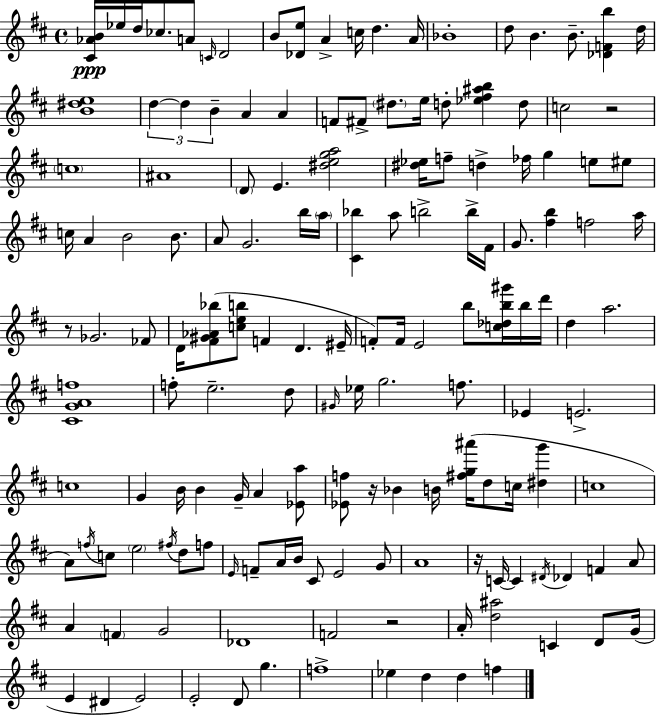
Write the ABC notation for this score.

X:1
T:
M:C
L:1/8
K:D
!ppp![C_AB]/2 _e/2 d/2 _c3/2 =A {=C/2} D4 | B [_De] !accent!A2 =c/2 =d3 A/2 | ._B8 | d B3 !tenuto!B3/2 [_D=Fb]2 =d/2 |
[B^de]8 | (3d2- d2 !tenuto!B2 A2 A2 | =F !accent!^F ^d3/2 e/2 .=d [_e^f^ab]2 =d | =c4 z4 |
=c8 | ^A8 | D E3 [^dega]4 | [^d_e]/2 !tenuto!=f !accent!=d2 _f/2 g2 =e ^e |
=c/2 A2 B4 B3/2 | A G6 b/2 a/2 | [C_b]2 a !accent!=b4 !accent!=b/2 F/2 | G3/2 [fb]2 =f4 a/2 |
z _G6 _F | D/2 ([F^G_A_b] [=ce=b] =F2 D3 !tenuto!^E/2 | .=F) =F/2 E4 b [=c_db^g']/2 b/2 =d'/2 | d2 a6 |
[CGA=f]8 | .=f !tenuto!e6 d | {^G/2} _e/2 =g6 =f3/2 | _E2 !accent!=E6 |
=c8 | G2 B/2 B2 !tenuto!G/2 A2 [_Ea] | [_E=f] z/2 _B2 =B/2 ([^fg^a']/2 d =c/2 [^dg']2 | =c8 |
A) {/=f/2} =c e4 {/^f/2} d =f | {E/2} !tenuto!=F A/2 B/2 C E4 G | A8 | z/2 =C/2- =C2 {/^D/2} _D2 =F2 A |
A2 =F2 G4 | _D8 | =F4 z4 | .A/2 [d^a]4 =C2 D (G/2 |
E2 ^D2 E4) | .E4 D g3 | !accent!=f8 | _e2 d2 d2 =f2 |]